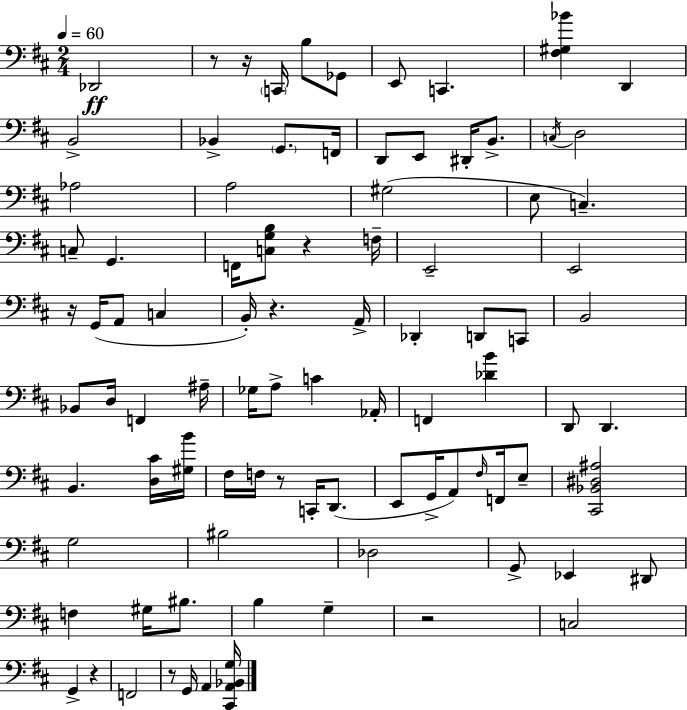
{
  \clef bass
  \numericTimeSignature
  \time 2/4
  \key d \major
  \tempo 4 = 60
  des,2\ff | r8 r16 \parenthesize c,16 b8 ges,8 | e,8 c,4. | <fis gis bes'>4 d,4 | \break b,2-> | bes,4-> \parenthesize g,8. f,16 | d,8 e,8 dis,16-. b,8.-> | \acciaccatura { c16 } d2 | \break aes2 | a2 | gis2( | e8 c4.--) | \break c8-- g,4. | f,16 <c g b>8 r4 f16-- | e,2-- | e,2 | \break r16 g,16( a,8 c4 | b,16-.) r4. a,16-> | des,4-. d,8 c,8 | b,2 | \break bes,8 d16 f,4 ais16-- | ges16 a8-> c'4 aes,16-. | f,4 <des' b'>4 | d,8 d,4. | \break b,4. <d cis'>16 <gis b'>16 | fis16 f16 r8 c,16-. d,8.( | e,8 g,16-> a,8) \grace { fis16 } f,16 e8-- | <cis, bes, dis ais>2 | \break g2 | bis2 | des2 | g,8-> ees,4 dis,8 | \break f4 gis16 bis8. | b4 g4-- | r2 | c2 | \break g,4-> r4 | f,2 | r8 g,16 a,4 <cis, a, bes, g>16 | \bar "|."
}